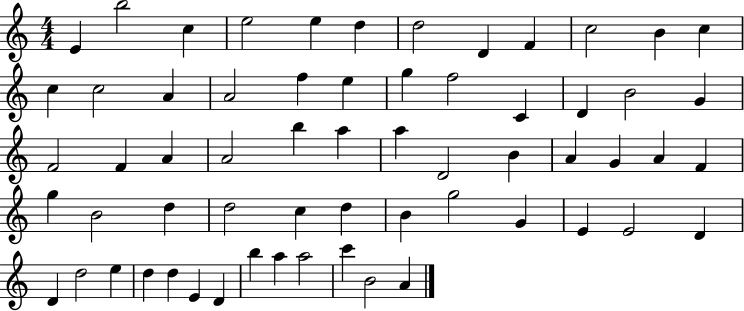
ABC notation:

X:1
T:
M:4/4
L:1/8
K:C
E2 b4 c2 | e4 e2 d2 | d4 D2 F2 | c4 B2 c2 |
c2 c4 A2 | A4 f2 e2 | g2 f4 C2 | D2 B4 G2 |
F4 F2 A2 | A4 b2 a2 | a2 D4 B2 | A2 G2 A2 F2 |
g2 B4 d2 | d4 c2 d2 | B2 g4 G2 | E2 E4 D2 |
D2 d4 e2 | d2 d2 E2 D2 | b2 a2 a4 | c'2 B4 A2 |]